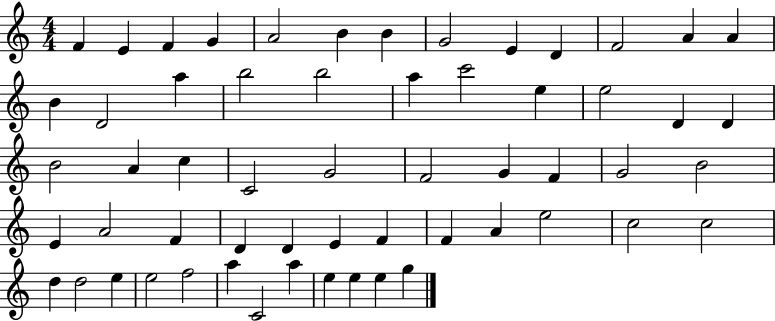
{
  \clef treble
  \numericTimeSignature
  \time 4/4
  \key c \major
  f'4 e'4 f'4 g'4 | a'2 b'4 b'4 | g'2 e'4 d'4 | f'2 a'4 a'4 | \break b'4 d'2 a''4 | b''2 b''2 | a''4 c'''2 e''4 | e''2 d'4 d'4 | \break b'2 a'4 c''4 | c'2 g'2 | f'2 g'4 f'4 | g'2 b'2 | \break e'4 a'2 f'4 | d'4 d'4 e'4 f'4 | f'4 a'4 e''2 | c''2 c''2 | \break d''4 d''2 e''4 | e''2 f''2 | a''4 c'2 a''4 | e''4 e''4 e''4 g''4 | \break \bar "|."
}